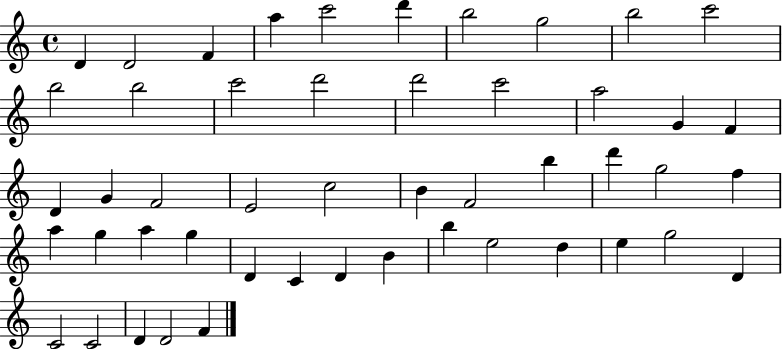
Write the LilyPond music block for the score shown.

{
  \clef treble
  \time 4/4
  \defaultTimeSignature
  \key c \major
  d'4 d'2 f'4 | a''4 c'''2 d'''4 | b''2 g''2 | b''2 c'''2 | \break b''2 b''2 | c'''2 d'''2 | d'''2 c'''2 | a''2 g'4 f'4 | \break d'4 g'4 f'2 | e'2 c''2 | b'4 f'2 b''4 | d'''4 g''2 f''4 | \break a''4 g''4 a''4 g''4 | d'4 c'4 d'4 b'4 | b''4 e''2 d''4 | e''4 g''2 d'4 | \break c'2 c'2 | d'4 d'2 f'4 | \bar "|."
}